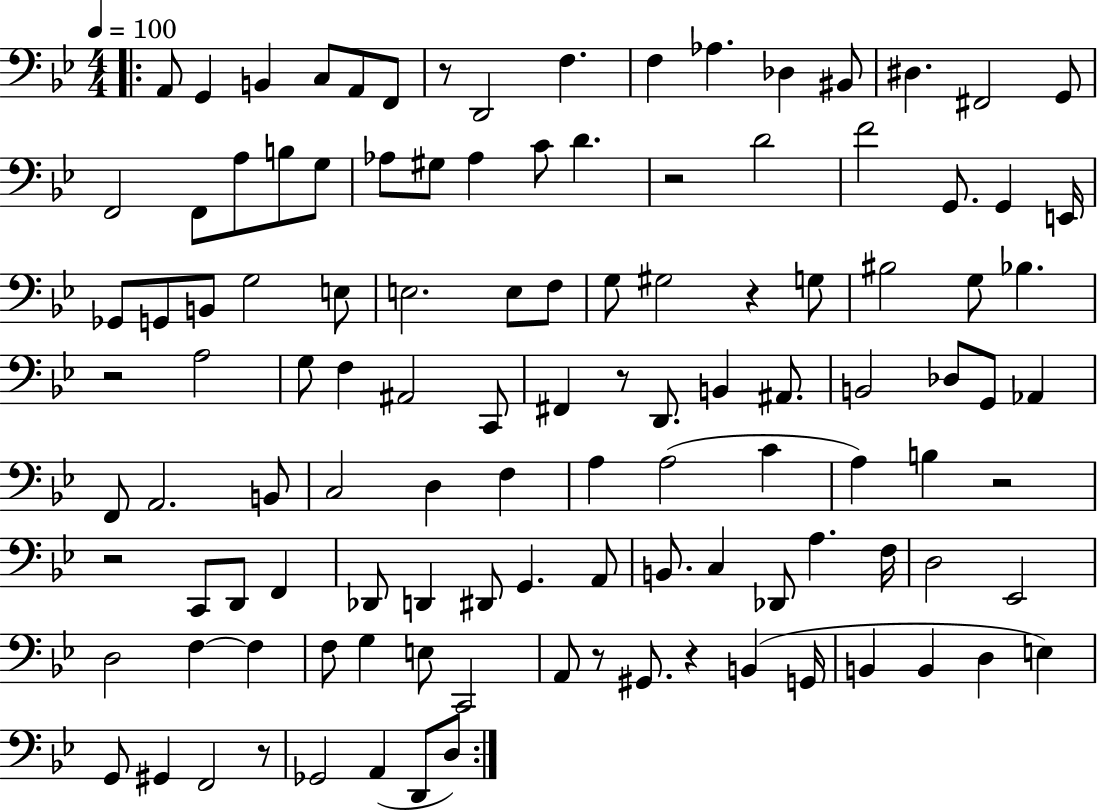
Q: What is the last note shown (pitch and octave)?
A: D3